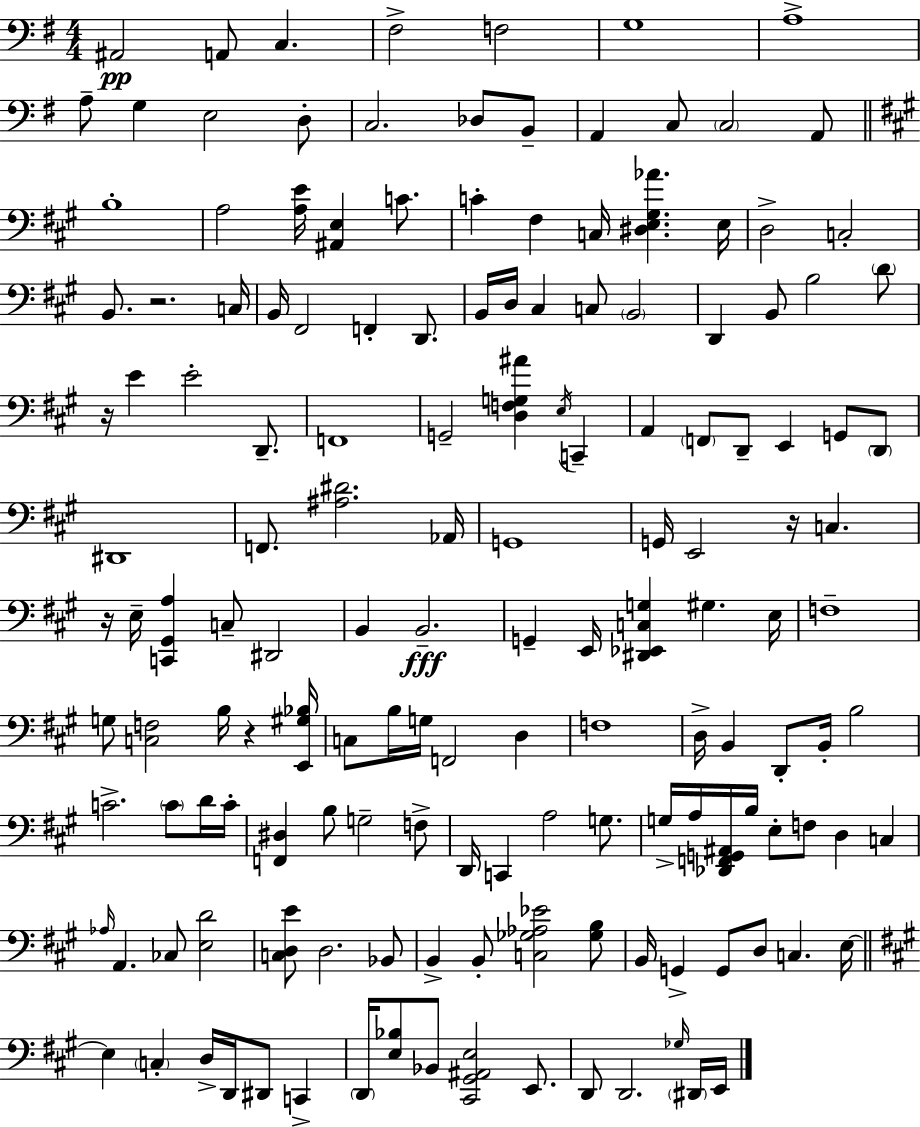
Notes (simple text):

A#2/h A2/e C3/q. F#3/h F3/h G3/w A3/w A3/e G3/q E3/h D3/e C3/h. Db3/e B2/e A2/q C3/e C3/h A2/e B3/w A3/h [A3,E4]/s [A#2,E3]/q C4/e. C4/q F#3/q C3/s [D#3,E3,G#3,Ab4]/q. E3/s D3/h C3/h B2/e. R/h. C3/s B2/s F#2/h F2/q D2/e. B2/s D3/s C#3/q C3/e B2/h D2/q B2/e B3/h D4/e R/s E4/q E4/h D2/e. F2/w G2/h [D3,F3,G3,A#4]/q {E3/s} C2/q A2/q F2/e D2/e E2/q G2/e D2/e D#2/w F2/e. [A#3,D#4]/h. Ab2/s G2/w G2/s E2/h R/s C3/q. R/s E3/s [C2,G#2,A3]/q C3/e D#2/h B2/q B2/h. G2/q E2/s [D#2,Eb2,C3,G3]/q G#3/q. E3/s F3/w G3/e [C3,F3]/h B3/s R/q [E2,G#3,Bb3]/s C3/e B3/s G3/s F2/h D3/q F3/w D3/s B2/q D2/e B2/s B3/h C4/h. C4/e D4/s C4/s [F2,D#3]/q B3/e G3/h F3/e D2/s C2/q A3/h G3/e. G3/s A3/s [Db2,F2,G2,A#2]/s B3/s E3/e F3/e D3/q C3/q {Ab3/s} A2/q. Cb3/e [E3,D4]/h [C3,D3,E4]/e D3/h. Bb2/e B2/q B2/e [C3,Gb3,Ab3,Eb4]/h [Gb3,B3]/e B2/s G2/q G2/e D3/e C3/q. E3/s E3/q C3/q D3/s D2/s D#2/e C2/q D2/s [E3,Bb3]/e Bb2/e [C#2,G#2,A#2,E3]/h E2/e. D2/e D2/h. {Gb3/s} D#2/s E2/s